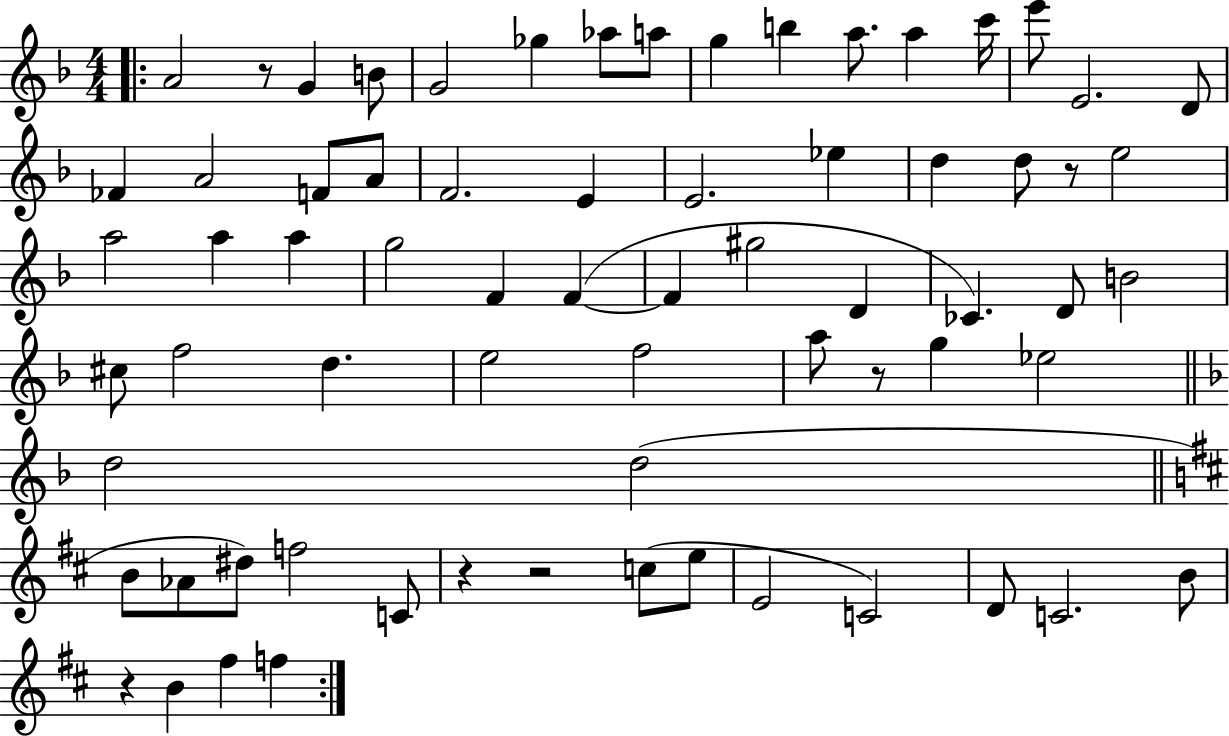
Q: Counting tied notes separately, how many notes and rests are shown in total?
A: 69